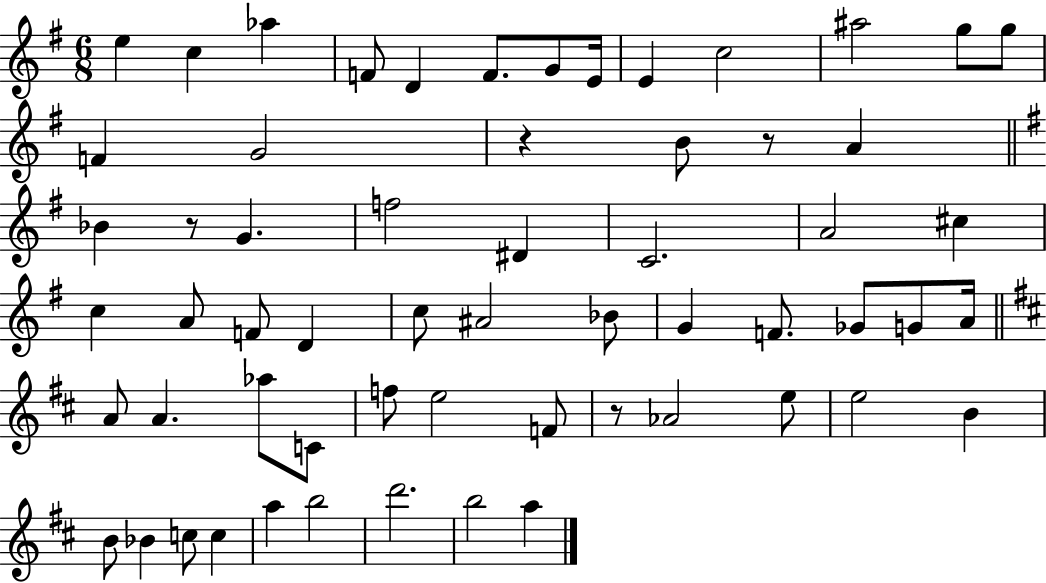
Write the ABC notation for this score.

X:1
T:
M:6/8
L:1/8
K:G
e2 c2 _a2 | =F D2 =F3/2 G E/2 | E2 c4 | ^a4 g g |
=F2 G4 | z2 B z A2 ||
K:G
_B2 z G3 | =f4 ^D2 | C6 | A4 ^c2 |
c2 A =F D2 | c ^A4 _B | G2 =F3/2 _G =G A/2 ||
K:D
A A3 _a =C | =f e4 =F | z _A4 e | e4 B2 |
B _B2 =c =c2 | a2 b4 | d'6 | b4 a2 |]